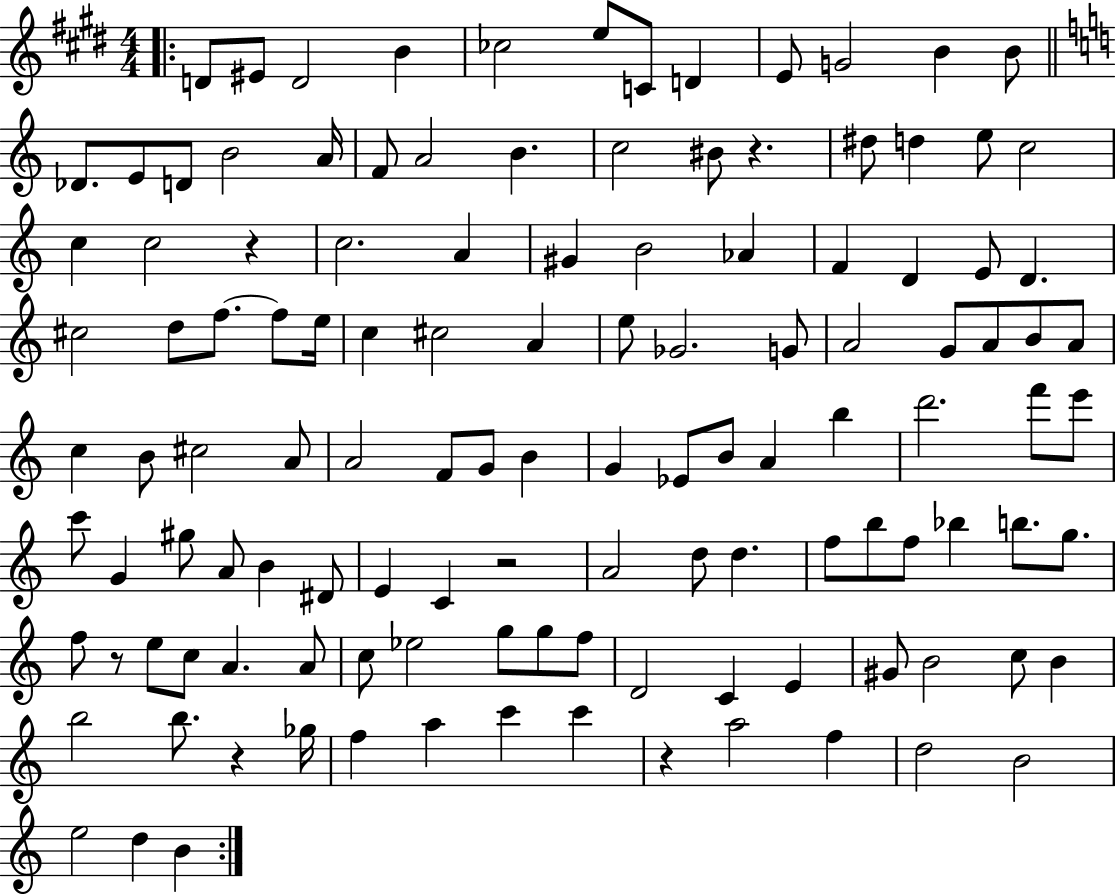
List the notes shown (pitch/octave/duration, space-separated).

D4/e E#4/e D4/h B4/q Cb5/h E5/e C4/e D4/q E4/e G4/h B4/q B4/e Db4/e. E4/e D4/e B4/h A4/s F4/e A4/h B4/q. C5/h B#4/e R/q. D#5/e D5/q E5/e C5/h C5/q C5/h R/q C5/h. A4/q G#4/q B4/h Ab4/q F4/q D4/q E4/e D4/q. C#5/h D5/e F5/e. F5/e E5/s C5/q C#5/h A4/q E5/e Gb4/h. G4/e A4/h G4/e A4/e B4/e A4/e C5/q B4/e C#5/h A4/e A4/h F4/e G4/e B4/q G4/q Eb4/e B4/e A4/q B5/q D6/h. F6/e E6/e C6/e G4/q G#5/e A4/e B4/q D#4/e E4/q C4/q R/h A4/h D5/e D5/q. F5/e B5/e F5/e Bb5/q B5/e. G5/e. F5/e R/e E5/e C5/e A4/q. A4/e C5/e Eb5/h G5/e G5/e F5/e D4/h C4/q E4/q G#4/e B4/h C5/e B4/q B5/h B5/e. R/q Gb5/s F5/q A5/q C6/q C6/q R/q A5/h F5/q D5/h B4/h E5/h D5/q B4/q